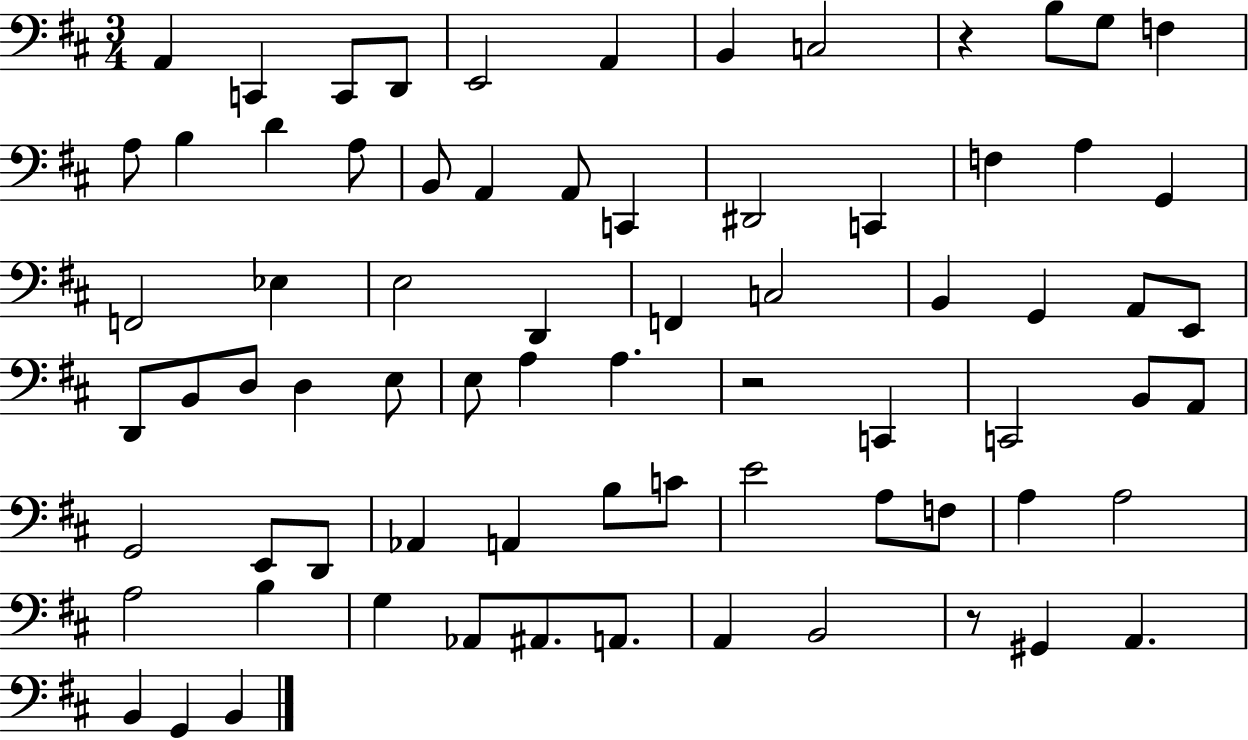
{
  \clef bass
  \numericTimeSignature
  \time 3/4
  \key d \major
  a,4 c,4 c,8 d,8 | e,2 a,4 | b,4 c2 | r4 b8 g8 f4 | \break a8 b4 d'4 a8 | b,8 a,4 a,8 c,4 | dis,2 c,4 | f4 a4 g,4 | \break f,2 ees4 | e2 d,4 | f,4 c2 | b,4 g,4 a,8 e,8 | \break d,8 b,8 d8 d4 e8 | e8 a4 a4. | r2 c,4 | c,2 b,8 a,8 | \break g,2 e,8 d,8 | aes,4 a,4 b8 c'8 | e'2 a8 f8 | a4 a2 | \break a2 b4 | g4 aes,8 ais,8. a,8. | a,4 b,2 | r8 gis,4 a,4. | \break b,4 g,4 b,4 | \bar "|."
}